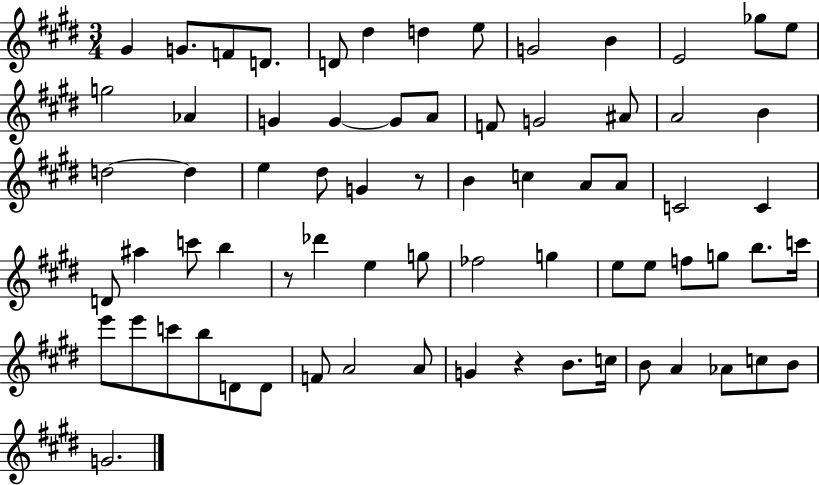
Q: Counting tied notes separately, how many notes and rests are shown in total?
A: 71